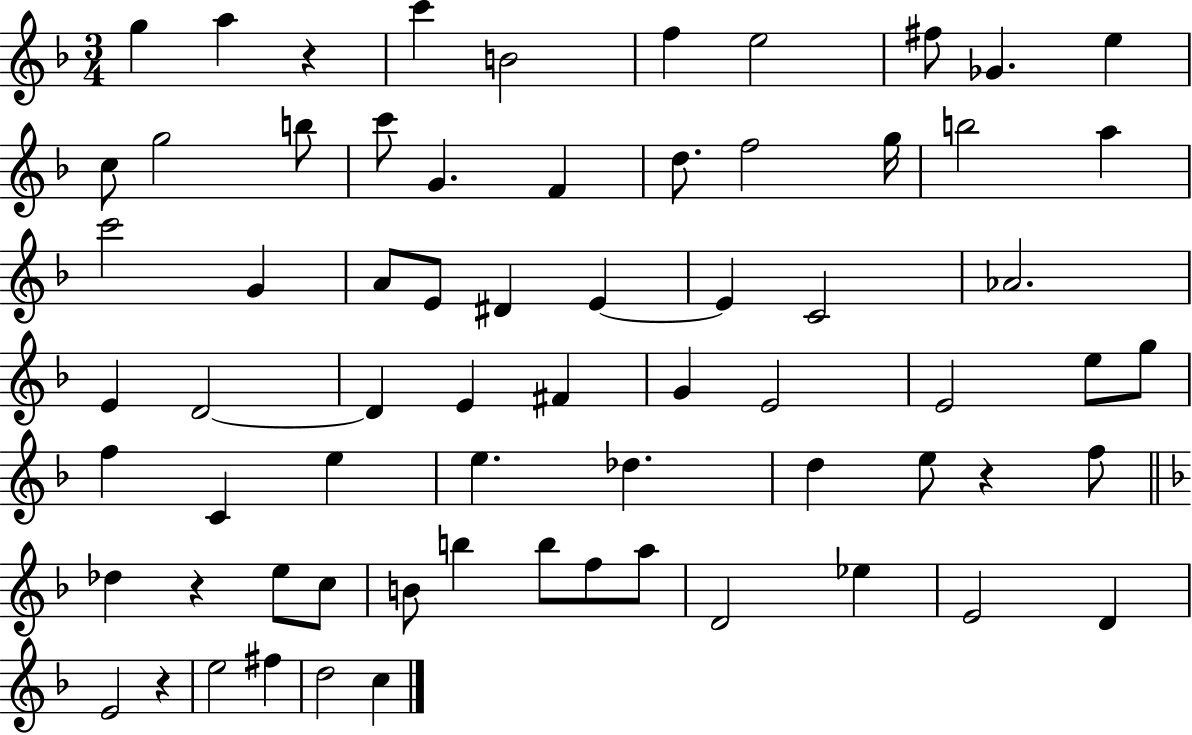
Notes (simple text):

G5/q A5/q R/q C6/q B4/h F5/q E5/h F#5/e Gb4/q. E5/q C5/e G5/h B5/e C6/e G4/q. F4/q D5/e. F5/h G5/s B5/h A5/q C6/h G4/q A4/e E4/e D#4/q E4/q E4/q C4/h Ab4/h. E4/q D4/h D4/q E4/q F#4/q G4/q E4/h E4/h E5/e G5/e F5/q C4/q E5/q E5/q. Db5/q. D5/q E5/e R/q F5/e Db5/q R/q E5/e C5/e B4/e B5/q B5/e F5/e A5/e D4/h Eb5/q E4/h D4/q E4/h R/q E5/h F#5/q D5/h C5/q